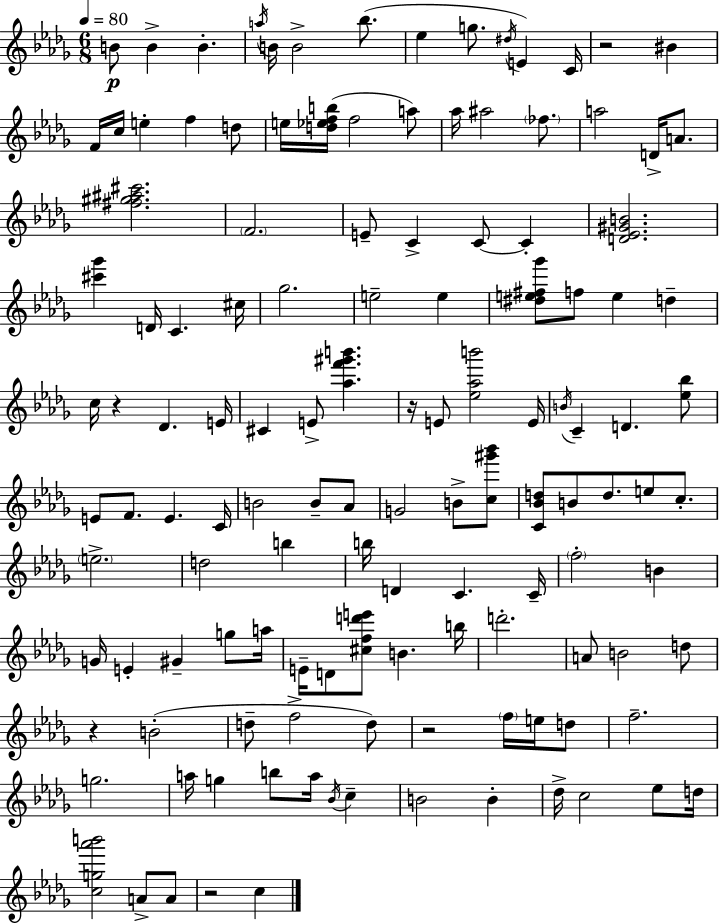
B4/e B4/q B4/q. {A5/s} B4/s B4/h Bb5/e. Eb5/q G5/e. {D#5/s} E4/q C4/s R/h B#4/q F4/s C5/s E5/q F5/q D5/e E5/s [D5,Eb5,F5,B5]/s F5/h A5/e Ab5/s A#5/h Fb5/e. A5/h D4/s A4/e. [F#5,G#5,A#5,C#6]/h. F4/h. E4/e C4/q C4/e C4/q [D4,Eb4,G#4,B4]/h. [C#6,Gb6]/q D4/s C4/q. C#5/s Gb5/h. E5/h E5/q [D#5,E5,F#5,Gb6]/e F5/e E5/q D5/q C5/s R/q Db4/q. E4/s C#4/q E4/e [Ab5,F6,G#6,B6]/q. R/s E4/e [Eb5,Ab5,B6]/h E4/s {B4/s} C4/q D4/q. [Eb5,Bb5]/e E4/e F4/e. E4/q. C4/s B4/h B4/e Ab4/e G4/h B4/e [C5,G#6,Bb6]/e [C4,Bb4,D5]/e B4/e D5/e. E5/e C5/e. E5/h. D5/h B5/q B5/s D4/q C4/q. C4/s F5/h B4/q G4/s E4/q G#4/q G5/e A5/s E4/s D4/e [C#5,F5,D6,E6]/e B4/q. B5/s D6/h. A4/e B4/h D5/e R/q B4/h D5/e F5/h D5/e R/h F5/s E5/s D5/e F5/h. G5/h. A5/s G5/q B5/e A5/s {Bb4/s} C5/q B4/h B4/q Db5/s C5/h Eb5/e D5/s [C5,G5,Ab6,B6]/h A4/e A4/e R/h C5/q